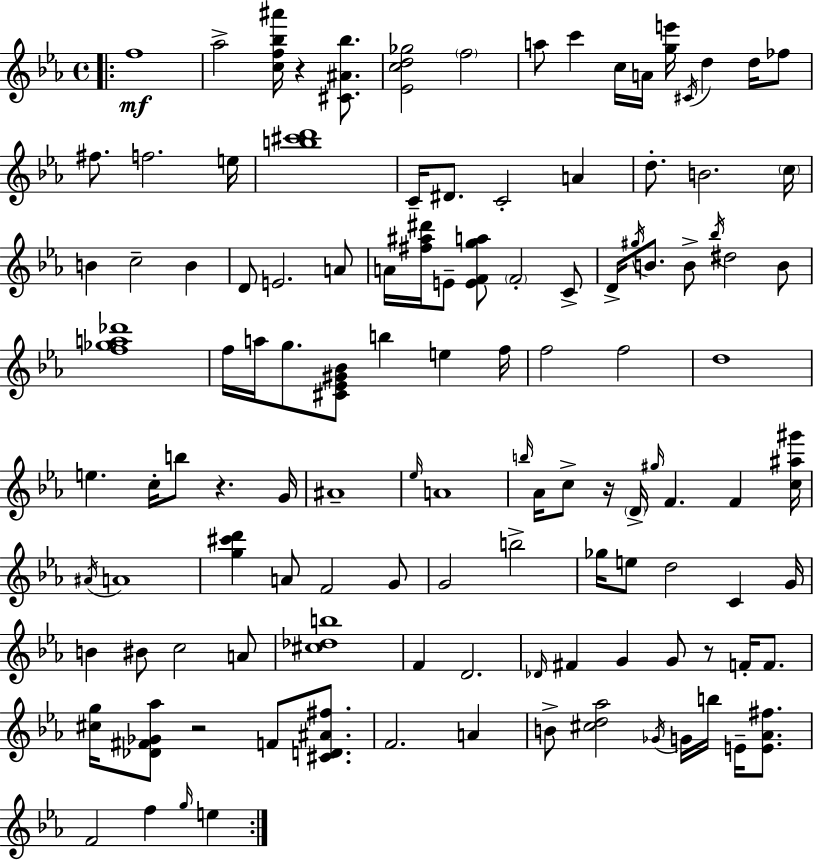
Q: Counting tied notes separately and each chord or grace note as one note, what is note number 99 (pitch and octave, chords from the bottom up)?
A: [Db4,F#4,Gb4,Ab5]